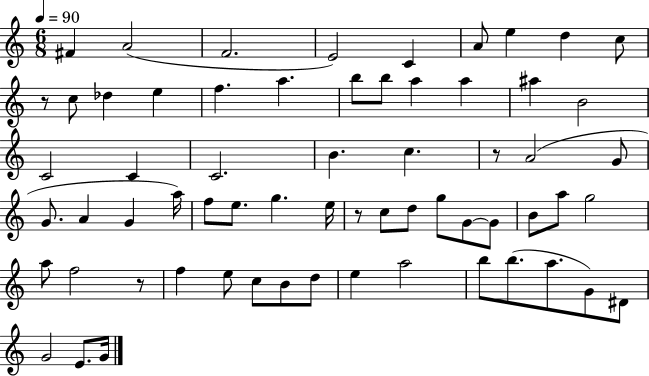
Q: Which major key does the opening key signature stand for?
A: C major